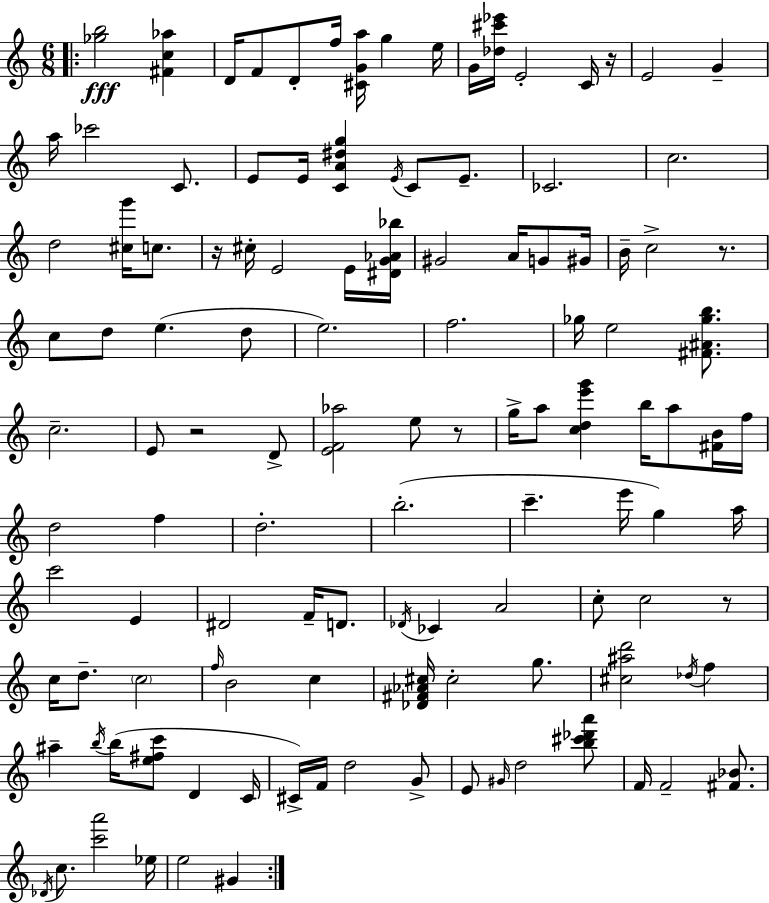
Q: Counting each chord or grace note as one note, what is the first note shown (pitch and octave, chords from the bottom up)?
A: [Gb5,B5]